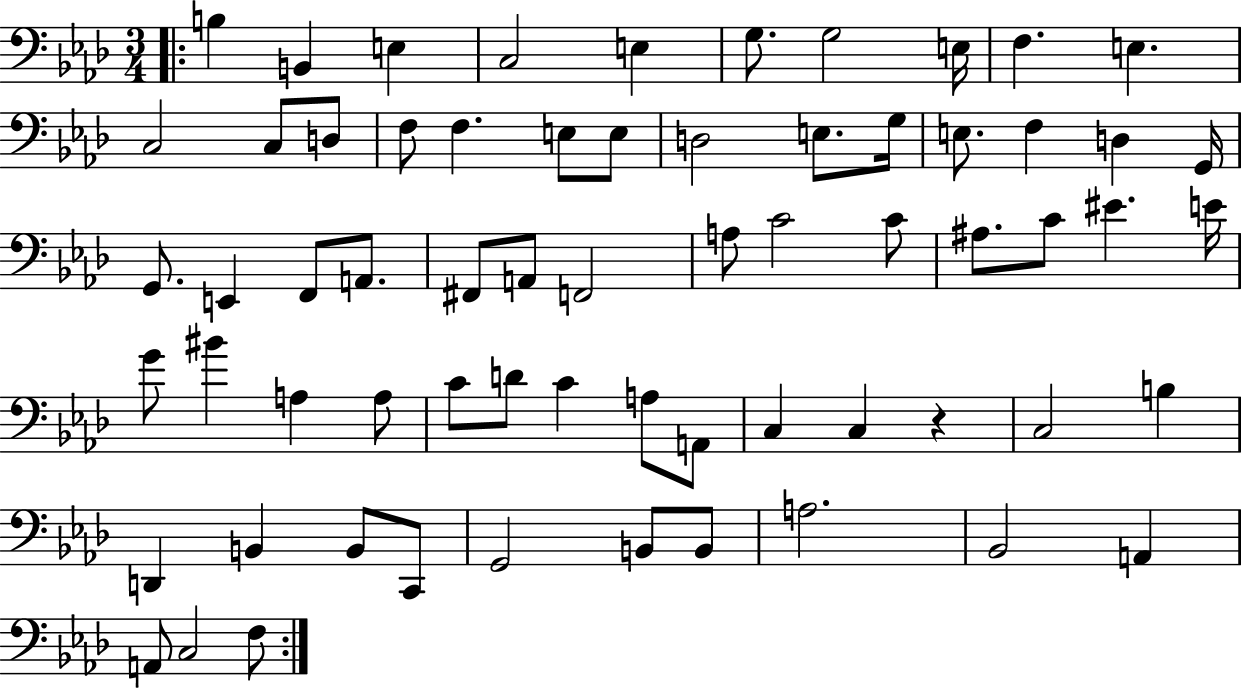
B3/q B2/q E3/q C3/h E3/q G3/e. G3/h E3/s F3/q. E3/q. C3/h C3/e D3/e F3/e F3/q. E3/e E3/e D3/h E3/e. G3/s E3/e. F3/q D3/q G2/s G2/e. E2/q F2/e A2/e. F#2/e A2/e F2/h A3/e C4/h C4/e A#3/e. C4/e E#4/q. E4/s G4/e B#4/q A3/q A3/e C4/e D4/e C4/q A3/e A2/e C3/q C3/q R/q C3/h B3/q D2/q B2/q B2/e C2/e G2/h B2/e B2/e A3/h. Bb2/h A2/q A2/e C3/h F3/e